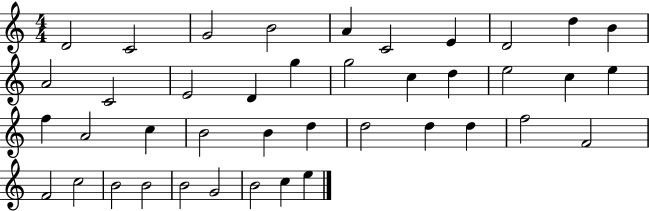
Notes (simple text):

D4/h C4/h G4/h B4/h A4/q C4/h E4/q D4/h D5/q B4/q A4/h C4/h E4/h D4/q G5/q G5/h C5/q D5/q E5/h C5/q E5/q F5/q A4/h C5/q B4/h B4/q D5/q D5/h D5/q D5/q F5/h F4/h F4/h C5/h B4/h B4/h B4/h G4/h B4/h C5/q E5/q